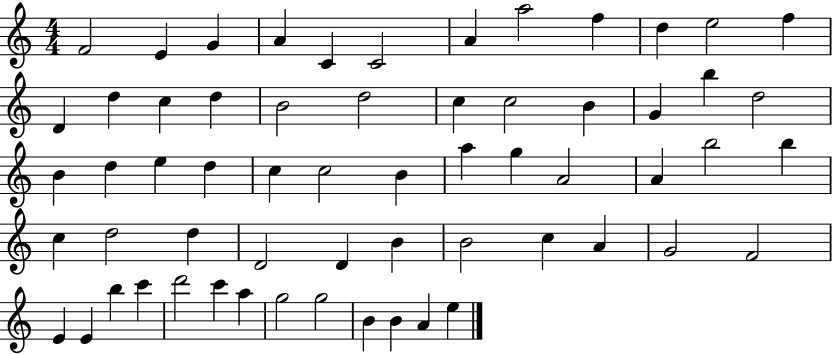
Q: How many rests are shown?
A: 0